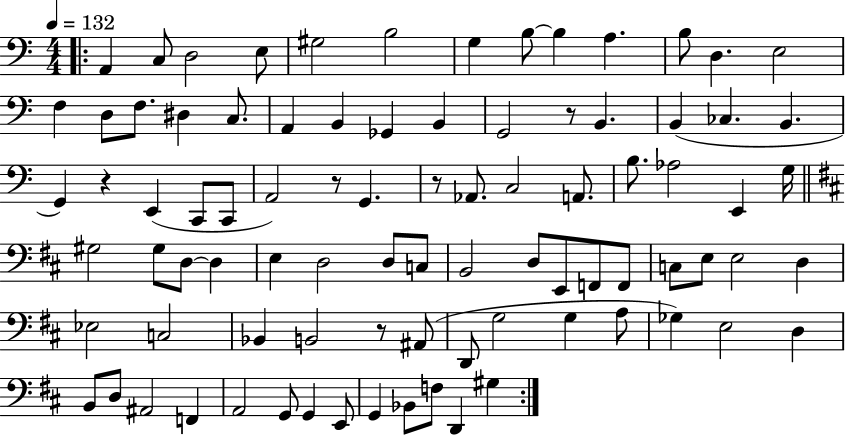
{
  \clef bass
  \numericTimeSignature
  \time 4/4
  \key c \major
  \tempo 4 = 132
  \repeat volta 2 { \bar ".|:" a,4 c8 d2 e8 | gis2 b2 | g4 b8~ b4 a4. | b8 d4. e2 | \break f4 d8 f8. dis4 c8. | a,4 b,4 ges,4 b,4 | g,2 r8 b,4. | b,4( ces4. b,4. | \break g,4) r4 e,4( c,8 c,8 | a,2) r8 g,4. | r8 aes,8. c2 a,8. | b8. aes2 e,4 g16 | \break \bar "||" \break \key d \major gis2 gis8 d8~ d4 | e4 d2 d8 c8 | b,2 d8 e,8 f,8 f,8 | c8 e8 e2 d4 | \break ees2 c2 | bes,4 b,2 r8 ais,8( | d,8 g2 g4 a8 | ges4) e2 d4 | \break b,8 d8 ais,2 f,4 | a,2 g,8 g,4 e,8 | g,4 bes,8 f8 d,4 gis4 | }
}